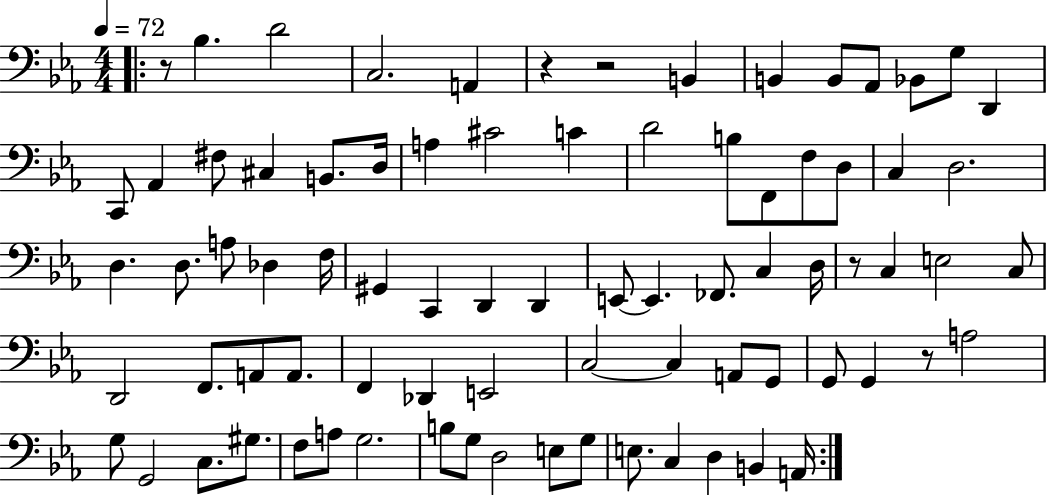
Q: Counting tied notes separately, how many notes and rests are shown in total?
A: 80